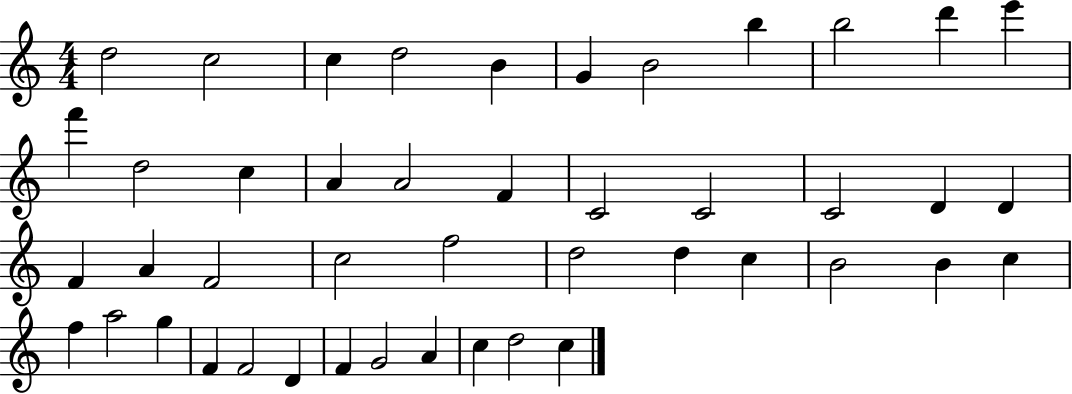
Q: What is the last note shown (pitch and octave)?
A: C5